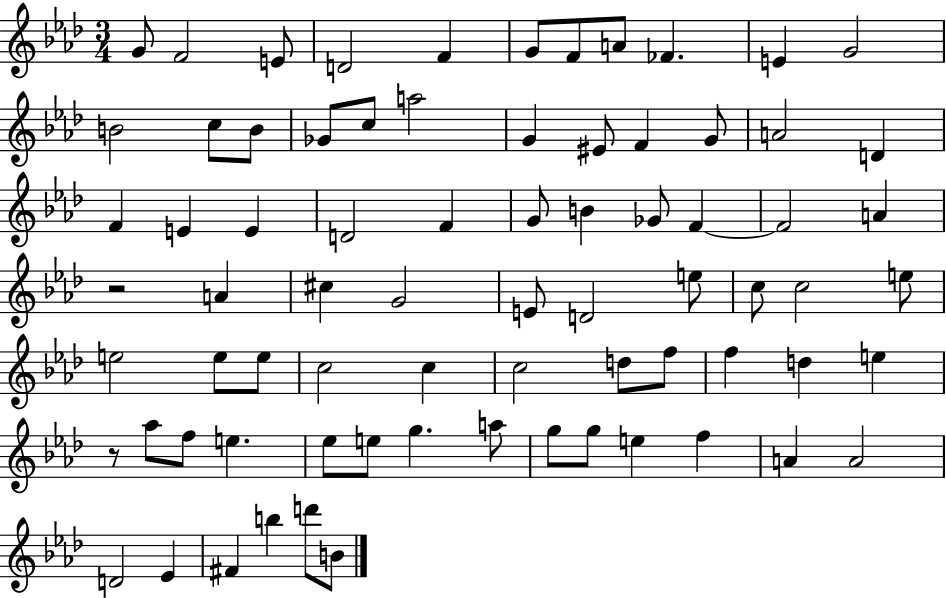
{
  \clef treble
  \numericTimeSignature
  \time 3/4
  \key aes \major
  g'8 f'2 e'8 | d'2 f'4 | g'8 f'8 a'8 fes'4. | e'4 g'2 | \break b'2 c''8 b'8 | ges'8 c''8 a''2 | g'4 eis'8 f'4 g'8 | a'2 d'4 | \break f'4 e'4 e'4 | d'2 f'4 | g'8 b'4 ges'8 f'4~ | f'2 a'4 | \break r2 a'4 | cis''4 g'2 | e'8 d'2 e''8 | c''8 c''2 e''8 | \break e''2 e''8 e''8 | c''2 c''4 | c''2 d''8 f''8 | f''4 d''4 e''4 | \break r8 aes''8 f''8 e''4. | ees''8 e''8 g''4. a''8 | g''8 g''8 e''4 f''4 | a'4 a'2 | \break d'2 ees'4 | fis'4 b''4 d'''8 b'8 | \bar "|."
}